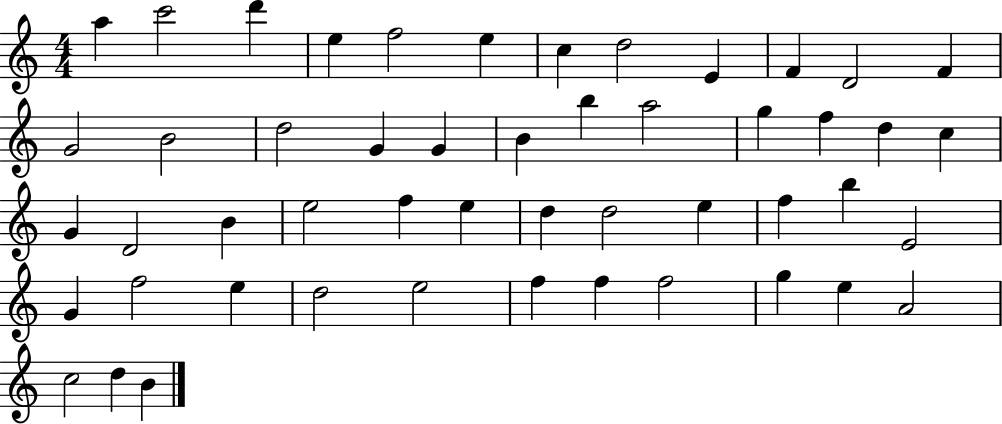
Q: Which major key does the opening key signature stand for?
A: C major